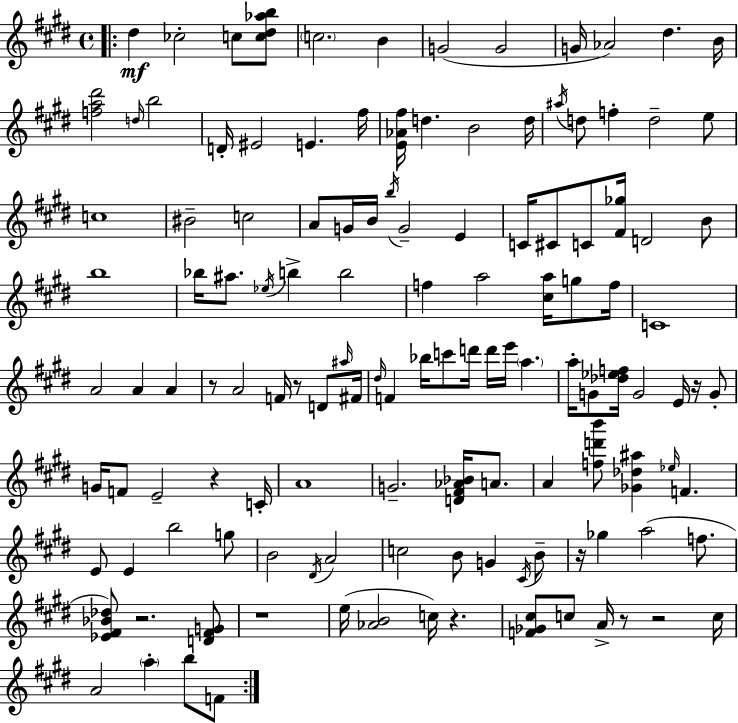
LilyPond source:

{
  \clef treble
  \time 4/4
  \defaultTimeSignature
  \key e \major
  \repeat volta 2 { \bar ".|:" dis''4\mf ces''2-. c''8 <c'' dis'' aes'' b''>8 | \parenthesize c''2. b'4 | g'2( g'2 | g'16 aes'2) dis''4. b'16 | \break <f'' a'' dis'''>2 \grace { d''16 } b''2 | d'16-. eis'2 e'4. fis''16 | <e' aes' fis''>16 d''4. b'2 d''16 | \acciaccatura { ais''16 } d''8 f''4-. d''2-- e''8 | \break c''1 | bis'2-- c''2 | a'8 g'16 b'16 \acciaccatura { b''16 } g'2-- e'4 | c'16 cis'8 c'8 <fis' ges''>16 d'2 b'8 | \break b''1 | bes''16 ais''8. \acciaccatura { ees''16 } b''4-> b''2 | f''4 a''2 <cis'' a''>16 g''8 f''16 | c'1 | \break a'2 a'4 a'4 | r8 a'2 f'16 r8 d'8 \grace { ais''16 } fis'16 | \grace { dis''16 } f'4 bes''16 c'''8 d'''16 d'''16 e'''16 \parenthesize a''4. | a''16-. g'8 <des'' ees'' f''>16 g'2 e'16 r16 g'8-. | \break g'16 f'8 e'2-- r4 c'16-. | a'1 | g'2.-- <d' fis' aes' bes'>16 a'8. | a'4 <f'' d''' b'''>8 <ges' des'' ais''>4 \grace { ees''16 } f'4. | \break e'8 e'4 b''2 g''8 | b'2 \acciaccatura { dis'16 } a'2 | c''2 b'8 g'4 \acciaccatura { cis'16 } b'8-- | r16 ges''4 a''2( f''8. | \break <ees' fis' bes' des''>8) r2. <d' fis' g'>8 | r1 | e''16( <aes' b'>2 c''16) r4. | <f' ges' cis''>8 c''8 a'16-> r8 r2 c''16 | \break a'2 \parenthesize a''4-. b''8 f'8 | }
}